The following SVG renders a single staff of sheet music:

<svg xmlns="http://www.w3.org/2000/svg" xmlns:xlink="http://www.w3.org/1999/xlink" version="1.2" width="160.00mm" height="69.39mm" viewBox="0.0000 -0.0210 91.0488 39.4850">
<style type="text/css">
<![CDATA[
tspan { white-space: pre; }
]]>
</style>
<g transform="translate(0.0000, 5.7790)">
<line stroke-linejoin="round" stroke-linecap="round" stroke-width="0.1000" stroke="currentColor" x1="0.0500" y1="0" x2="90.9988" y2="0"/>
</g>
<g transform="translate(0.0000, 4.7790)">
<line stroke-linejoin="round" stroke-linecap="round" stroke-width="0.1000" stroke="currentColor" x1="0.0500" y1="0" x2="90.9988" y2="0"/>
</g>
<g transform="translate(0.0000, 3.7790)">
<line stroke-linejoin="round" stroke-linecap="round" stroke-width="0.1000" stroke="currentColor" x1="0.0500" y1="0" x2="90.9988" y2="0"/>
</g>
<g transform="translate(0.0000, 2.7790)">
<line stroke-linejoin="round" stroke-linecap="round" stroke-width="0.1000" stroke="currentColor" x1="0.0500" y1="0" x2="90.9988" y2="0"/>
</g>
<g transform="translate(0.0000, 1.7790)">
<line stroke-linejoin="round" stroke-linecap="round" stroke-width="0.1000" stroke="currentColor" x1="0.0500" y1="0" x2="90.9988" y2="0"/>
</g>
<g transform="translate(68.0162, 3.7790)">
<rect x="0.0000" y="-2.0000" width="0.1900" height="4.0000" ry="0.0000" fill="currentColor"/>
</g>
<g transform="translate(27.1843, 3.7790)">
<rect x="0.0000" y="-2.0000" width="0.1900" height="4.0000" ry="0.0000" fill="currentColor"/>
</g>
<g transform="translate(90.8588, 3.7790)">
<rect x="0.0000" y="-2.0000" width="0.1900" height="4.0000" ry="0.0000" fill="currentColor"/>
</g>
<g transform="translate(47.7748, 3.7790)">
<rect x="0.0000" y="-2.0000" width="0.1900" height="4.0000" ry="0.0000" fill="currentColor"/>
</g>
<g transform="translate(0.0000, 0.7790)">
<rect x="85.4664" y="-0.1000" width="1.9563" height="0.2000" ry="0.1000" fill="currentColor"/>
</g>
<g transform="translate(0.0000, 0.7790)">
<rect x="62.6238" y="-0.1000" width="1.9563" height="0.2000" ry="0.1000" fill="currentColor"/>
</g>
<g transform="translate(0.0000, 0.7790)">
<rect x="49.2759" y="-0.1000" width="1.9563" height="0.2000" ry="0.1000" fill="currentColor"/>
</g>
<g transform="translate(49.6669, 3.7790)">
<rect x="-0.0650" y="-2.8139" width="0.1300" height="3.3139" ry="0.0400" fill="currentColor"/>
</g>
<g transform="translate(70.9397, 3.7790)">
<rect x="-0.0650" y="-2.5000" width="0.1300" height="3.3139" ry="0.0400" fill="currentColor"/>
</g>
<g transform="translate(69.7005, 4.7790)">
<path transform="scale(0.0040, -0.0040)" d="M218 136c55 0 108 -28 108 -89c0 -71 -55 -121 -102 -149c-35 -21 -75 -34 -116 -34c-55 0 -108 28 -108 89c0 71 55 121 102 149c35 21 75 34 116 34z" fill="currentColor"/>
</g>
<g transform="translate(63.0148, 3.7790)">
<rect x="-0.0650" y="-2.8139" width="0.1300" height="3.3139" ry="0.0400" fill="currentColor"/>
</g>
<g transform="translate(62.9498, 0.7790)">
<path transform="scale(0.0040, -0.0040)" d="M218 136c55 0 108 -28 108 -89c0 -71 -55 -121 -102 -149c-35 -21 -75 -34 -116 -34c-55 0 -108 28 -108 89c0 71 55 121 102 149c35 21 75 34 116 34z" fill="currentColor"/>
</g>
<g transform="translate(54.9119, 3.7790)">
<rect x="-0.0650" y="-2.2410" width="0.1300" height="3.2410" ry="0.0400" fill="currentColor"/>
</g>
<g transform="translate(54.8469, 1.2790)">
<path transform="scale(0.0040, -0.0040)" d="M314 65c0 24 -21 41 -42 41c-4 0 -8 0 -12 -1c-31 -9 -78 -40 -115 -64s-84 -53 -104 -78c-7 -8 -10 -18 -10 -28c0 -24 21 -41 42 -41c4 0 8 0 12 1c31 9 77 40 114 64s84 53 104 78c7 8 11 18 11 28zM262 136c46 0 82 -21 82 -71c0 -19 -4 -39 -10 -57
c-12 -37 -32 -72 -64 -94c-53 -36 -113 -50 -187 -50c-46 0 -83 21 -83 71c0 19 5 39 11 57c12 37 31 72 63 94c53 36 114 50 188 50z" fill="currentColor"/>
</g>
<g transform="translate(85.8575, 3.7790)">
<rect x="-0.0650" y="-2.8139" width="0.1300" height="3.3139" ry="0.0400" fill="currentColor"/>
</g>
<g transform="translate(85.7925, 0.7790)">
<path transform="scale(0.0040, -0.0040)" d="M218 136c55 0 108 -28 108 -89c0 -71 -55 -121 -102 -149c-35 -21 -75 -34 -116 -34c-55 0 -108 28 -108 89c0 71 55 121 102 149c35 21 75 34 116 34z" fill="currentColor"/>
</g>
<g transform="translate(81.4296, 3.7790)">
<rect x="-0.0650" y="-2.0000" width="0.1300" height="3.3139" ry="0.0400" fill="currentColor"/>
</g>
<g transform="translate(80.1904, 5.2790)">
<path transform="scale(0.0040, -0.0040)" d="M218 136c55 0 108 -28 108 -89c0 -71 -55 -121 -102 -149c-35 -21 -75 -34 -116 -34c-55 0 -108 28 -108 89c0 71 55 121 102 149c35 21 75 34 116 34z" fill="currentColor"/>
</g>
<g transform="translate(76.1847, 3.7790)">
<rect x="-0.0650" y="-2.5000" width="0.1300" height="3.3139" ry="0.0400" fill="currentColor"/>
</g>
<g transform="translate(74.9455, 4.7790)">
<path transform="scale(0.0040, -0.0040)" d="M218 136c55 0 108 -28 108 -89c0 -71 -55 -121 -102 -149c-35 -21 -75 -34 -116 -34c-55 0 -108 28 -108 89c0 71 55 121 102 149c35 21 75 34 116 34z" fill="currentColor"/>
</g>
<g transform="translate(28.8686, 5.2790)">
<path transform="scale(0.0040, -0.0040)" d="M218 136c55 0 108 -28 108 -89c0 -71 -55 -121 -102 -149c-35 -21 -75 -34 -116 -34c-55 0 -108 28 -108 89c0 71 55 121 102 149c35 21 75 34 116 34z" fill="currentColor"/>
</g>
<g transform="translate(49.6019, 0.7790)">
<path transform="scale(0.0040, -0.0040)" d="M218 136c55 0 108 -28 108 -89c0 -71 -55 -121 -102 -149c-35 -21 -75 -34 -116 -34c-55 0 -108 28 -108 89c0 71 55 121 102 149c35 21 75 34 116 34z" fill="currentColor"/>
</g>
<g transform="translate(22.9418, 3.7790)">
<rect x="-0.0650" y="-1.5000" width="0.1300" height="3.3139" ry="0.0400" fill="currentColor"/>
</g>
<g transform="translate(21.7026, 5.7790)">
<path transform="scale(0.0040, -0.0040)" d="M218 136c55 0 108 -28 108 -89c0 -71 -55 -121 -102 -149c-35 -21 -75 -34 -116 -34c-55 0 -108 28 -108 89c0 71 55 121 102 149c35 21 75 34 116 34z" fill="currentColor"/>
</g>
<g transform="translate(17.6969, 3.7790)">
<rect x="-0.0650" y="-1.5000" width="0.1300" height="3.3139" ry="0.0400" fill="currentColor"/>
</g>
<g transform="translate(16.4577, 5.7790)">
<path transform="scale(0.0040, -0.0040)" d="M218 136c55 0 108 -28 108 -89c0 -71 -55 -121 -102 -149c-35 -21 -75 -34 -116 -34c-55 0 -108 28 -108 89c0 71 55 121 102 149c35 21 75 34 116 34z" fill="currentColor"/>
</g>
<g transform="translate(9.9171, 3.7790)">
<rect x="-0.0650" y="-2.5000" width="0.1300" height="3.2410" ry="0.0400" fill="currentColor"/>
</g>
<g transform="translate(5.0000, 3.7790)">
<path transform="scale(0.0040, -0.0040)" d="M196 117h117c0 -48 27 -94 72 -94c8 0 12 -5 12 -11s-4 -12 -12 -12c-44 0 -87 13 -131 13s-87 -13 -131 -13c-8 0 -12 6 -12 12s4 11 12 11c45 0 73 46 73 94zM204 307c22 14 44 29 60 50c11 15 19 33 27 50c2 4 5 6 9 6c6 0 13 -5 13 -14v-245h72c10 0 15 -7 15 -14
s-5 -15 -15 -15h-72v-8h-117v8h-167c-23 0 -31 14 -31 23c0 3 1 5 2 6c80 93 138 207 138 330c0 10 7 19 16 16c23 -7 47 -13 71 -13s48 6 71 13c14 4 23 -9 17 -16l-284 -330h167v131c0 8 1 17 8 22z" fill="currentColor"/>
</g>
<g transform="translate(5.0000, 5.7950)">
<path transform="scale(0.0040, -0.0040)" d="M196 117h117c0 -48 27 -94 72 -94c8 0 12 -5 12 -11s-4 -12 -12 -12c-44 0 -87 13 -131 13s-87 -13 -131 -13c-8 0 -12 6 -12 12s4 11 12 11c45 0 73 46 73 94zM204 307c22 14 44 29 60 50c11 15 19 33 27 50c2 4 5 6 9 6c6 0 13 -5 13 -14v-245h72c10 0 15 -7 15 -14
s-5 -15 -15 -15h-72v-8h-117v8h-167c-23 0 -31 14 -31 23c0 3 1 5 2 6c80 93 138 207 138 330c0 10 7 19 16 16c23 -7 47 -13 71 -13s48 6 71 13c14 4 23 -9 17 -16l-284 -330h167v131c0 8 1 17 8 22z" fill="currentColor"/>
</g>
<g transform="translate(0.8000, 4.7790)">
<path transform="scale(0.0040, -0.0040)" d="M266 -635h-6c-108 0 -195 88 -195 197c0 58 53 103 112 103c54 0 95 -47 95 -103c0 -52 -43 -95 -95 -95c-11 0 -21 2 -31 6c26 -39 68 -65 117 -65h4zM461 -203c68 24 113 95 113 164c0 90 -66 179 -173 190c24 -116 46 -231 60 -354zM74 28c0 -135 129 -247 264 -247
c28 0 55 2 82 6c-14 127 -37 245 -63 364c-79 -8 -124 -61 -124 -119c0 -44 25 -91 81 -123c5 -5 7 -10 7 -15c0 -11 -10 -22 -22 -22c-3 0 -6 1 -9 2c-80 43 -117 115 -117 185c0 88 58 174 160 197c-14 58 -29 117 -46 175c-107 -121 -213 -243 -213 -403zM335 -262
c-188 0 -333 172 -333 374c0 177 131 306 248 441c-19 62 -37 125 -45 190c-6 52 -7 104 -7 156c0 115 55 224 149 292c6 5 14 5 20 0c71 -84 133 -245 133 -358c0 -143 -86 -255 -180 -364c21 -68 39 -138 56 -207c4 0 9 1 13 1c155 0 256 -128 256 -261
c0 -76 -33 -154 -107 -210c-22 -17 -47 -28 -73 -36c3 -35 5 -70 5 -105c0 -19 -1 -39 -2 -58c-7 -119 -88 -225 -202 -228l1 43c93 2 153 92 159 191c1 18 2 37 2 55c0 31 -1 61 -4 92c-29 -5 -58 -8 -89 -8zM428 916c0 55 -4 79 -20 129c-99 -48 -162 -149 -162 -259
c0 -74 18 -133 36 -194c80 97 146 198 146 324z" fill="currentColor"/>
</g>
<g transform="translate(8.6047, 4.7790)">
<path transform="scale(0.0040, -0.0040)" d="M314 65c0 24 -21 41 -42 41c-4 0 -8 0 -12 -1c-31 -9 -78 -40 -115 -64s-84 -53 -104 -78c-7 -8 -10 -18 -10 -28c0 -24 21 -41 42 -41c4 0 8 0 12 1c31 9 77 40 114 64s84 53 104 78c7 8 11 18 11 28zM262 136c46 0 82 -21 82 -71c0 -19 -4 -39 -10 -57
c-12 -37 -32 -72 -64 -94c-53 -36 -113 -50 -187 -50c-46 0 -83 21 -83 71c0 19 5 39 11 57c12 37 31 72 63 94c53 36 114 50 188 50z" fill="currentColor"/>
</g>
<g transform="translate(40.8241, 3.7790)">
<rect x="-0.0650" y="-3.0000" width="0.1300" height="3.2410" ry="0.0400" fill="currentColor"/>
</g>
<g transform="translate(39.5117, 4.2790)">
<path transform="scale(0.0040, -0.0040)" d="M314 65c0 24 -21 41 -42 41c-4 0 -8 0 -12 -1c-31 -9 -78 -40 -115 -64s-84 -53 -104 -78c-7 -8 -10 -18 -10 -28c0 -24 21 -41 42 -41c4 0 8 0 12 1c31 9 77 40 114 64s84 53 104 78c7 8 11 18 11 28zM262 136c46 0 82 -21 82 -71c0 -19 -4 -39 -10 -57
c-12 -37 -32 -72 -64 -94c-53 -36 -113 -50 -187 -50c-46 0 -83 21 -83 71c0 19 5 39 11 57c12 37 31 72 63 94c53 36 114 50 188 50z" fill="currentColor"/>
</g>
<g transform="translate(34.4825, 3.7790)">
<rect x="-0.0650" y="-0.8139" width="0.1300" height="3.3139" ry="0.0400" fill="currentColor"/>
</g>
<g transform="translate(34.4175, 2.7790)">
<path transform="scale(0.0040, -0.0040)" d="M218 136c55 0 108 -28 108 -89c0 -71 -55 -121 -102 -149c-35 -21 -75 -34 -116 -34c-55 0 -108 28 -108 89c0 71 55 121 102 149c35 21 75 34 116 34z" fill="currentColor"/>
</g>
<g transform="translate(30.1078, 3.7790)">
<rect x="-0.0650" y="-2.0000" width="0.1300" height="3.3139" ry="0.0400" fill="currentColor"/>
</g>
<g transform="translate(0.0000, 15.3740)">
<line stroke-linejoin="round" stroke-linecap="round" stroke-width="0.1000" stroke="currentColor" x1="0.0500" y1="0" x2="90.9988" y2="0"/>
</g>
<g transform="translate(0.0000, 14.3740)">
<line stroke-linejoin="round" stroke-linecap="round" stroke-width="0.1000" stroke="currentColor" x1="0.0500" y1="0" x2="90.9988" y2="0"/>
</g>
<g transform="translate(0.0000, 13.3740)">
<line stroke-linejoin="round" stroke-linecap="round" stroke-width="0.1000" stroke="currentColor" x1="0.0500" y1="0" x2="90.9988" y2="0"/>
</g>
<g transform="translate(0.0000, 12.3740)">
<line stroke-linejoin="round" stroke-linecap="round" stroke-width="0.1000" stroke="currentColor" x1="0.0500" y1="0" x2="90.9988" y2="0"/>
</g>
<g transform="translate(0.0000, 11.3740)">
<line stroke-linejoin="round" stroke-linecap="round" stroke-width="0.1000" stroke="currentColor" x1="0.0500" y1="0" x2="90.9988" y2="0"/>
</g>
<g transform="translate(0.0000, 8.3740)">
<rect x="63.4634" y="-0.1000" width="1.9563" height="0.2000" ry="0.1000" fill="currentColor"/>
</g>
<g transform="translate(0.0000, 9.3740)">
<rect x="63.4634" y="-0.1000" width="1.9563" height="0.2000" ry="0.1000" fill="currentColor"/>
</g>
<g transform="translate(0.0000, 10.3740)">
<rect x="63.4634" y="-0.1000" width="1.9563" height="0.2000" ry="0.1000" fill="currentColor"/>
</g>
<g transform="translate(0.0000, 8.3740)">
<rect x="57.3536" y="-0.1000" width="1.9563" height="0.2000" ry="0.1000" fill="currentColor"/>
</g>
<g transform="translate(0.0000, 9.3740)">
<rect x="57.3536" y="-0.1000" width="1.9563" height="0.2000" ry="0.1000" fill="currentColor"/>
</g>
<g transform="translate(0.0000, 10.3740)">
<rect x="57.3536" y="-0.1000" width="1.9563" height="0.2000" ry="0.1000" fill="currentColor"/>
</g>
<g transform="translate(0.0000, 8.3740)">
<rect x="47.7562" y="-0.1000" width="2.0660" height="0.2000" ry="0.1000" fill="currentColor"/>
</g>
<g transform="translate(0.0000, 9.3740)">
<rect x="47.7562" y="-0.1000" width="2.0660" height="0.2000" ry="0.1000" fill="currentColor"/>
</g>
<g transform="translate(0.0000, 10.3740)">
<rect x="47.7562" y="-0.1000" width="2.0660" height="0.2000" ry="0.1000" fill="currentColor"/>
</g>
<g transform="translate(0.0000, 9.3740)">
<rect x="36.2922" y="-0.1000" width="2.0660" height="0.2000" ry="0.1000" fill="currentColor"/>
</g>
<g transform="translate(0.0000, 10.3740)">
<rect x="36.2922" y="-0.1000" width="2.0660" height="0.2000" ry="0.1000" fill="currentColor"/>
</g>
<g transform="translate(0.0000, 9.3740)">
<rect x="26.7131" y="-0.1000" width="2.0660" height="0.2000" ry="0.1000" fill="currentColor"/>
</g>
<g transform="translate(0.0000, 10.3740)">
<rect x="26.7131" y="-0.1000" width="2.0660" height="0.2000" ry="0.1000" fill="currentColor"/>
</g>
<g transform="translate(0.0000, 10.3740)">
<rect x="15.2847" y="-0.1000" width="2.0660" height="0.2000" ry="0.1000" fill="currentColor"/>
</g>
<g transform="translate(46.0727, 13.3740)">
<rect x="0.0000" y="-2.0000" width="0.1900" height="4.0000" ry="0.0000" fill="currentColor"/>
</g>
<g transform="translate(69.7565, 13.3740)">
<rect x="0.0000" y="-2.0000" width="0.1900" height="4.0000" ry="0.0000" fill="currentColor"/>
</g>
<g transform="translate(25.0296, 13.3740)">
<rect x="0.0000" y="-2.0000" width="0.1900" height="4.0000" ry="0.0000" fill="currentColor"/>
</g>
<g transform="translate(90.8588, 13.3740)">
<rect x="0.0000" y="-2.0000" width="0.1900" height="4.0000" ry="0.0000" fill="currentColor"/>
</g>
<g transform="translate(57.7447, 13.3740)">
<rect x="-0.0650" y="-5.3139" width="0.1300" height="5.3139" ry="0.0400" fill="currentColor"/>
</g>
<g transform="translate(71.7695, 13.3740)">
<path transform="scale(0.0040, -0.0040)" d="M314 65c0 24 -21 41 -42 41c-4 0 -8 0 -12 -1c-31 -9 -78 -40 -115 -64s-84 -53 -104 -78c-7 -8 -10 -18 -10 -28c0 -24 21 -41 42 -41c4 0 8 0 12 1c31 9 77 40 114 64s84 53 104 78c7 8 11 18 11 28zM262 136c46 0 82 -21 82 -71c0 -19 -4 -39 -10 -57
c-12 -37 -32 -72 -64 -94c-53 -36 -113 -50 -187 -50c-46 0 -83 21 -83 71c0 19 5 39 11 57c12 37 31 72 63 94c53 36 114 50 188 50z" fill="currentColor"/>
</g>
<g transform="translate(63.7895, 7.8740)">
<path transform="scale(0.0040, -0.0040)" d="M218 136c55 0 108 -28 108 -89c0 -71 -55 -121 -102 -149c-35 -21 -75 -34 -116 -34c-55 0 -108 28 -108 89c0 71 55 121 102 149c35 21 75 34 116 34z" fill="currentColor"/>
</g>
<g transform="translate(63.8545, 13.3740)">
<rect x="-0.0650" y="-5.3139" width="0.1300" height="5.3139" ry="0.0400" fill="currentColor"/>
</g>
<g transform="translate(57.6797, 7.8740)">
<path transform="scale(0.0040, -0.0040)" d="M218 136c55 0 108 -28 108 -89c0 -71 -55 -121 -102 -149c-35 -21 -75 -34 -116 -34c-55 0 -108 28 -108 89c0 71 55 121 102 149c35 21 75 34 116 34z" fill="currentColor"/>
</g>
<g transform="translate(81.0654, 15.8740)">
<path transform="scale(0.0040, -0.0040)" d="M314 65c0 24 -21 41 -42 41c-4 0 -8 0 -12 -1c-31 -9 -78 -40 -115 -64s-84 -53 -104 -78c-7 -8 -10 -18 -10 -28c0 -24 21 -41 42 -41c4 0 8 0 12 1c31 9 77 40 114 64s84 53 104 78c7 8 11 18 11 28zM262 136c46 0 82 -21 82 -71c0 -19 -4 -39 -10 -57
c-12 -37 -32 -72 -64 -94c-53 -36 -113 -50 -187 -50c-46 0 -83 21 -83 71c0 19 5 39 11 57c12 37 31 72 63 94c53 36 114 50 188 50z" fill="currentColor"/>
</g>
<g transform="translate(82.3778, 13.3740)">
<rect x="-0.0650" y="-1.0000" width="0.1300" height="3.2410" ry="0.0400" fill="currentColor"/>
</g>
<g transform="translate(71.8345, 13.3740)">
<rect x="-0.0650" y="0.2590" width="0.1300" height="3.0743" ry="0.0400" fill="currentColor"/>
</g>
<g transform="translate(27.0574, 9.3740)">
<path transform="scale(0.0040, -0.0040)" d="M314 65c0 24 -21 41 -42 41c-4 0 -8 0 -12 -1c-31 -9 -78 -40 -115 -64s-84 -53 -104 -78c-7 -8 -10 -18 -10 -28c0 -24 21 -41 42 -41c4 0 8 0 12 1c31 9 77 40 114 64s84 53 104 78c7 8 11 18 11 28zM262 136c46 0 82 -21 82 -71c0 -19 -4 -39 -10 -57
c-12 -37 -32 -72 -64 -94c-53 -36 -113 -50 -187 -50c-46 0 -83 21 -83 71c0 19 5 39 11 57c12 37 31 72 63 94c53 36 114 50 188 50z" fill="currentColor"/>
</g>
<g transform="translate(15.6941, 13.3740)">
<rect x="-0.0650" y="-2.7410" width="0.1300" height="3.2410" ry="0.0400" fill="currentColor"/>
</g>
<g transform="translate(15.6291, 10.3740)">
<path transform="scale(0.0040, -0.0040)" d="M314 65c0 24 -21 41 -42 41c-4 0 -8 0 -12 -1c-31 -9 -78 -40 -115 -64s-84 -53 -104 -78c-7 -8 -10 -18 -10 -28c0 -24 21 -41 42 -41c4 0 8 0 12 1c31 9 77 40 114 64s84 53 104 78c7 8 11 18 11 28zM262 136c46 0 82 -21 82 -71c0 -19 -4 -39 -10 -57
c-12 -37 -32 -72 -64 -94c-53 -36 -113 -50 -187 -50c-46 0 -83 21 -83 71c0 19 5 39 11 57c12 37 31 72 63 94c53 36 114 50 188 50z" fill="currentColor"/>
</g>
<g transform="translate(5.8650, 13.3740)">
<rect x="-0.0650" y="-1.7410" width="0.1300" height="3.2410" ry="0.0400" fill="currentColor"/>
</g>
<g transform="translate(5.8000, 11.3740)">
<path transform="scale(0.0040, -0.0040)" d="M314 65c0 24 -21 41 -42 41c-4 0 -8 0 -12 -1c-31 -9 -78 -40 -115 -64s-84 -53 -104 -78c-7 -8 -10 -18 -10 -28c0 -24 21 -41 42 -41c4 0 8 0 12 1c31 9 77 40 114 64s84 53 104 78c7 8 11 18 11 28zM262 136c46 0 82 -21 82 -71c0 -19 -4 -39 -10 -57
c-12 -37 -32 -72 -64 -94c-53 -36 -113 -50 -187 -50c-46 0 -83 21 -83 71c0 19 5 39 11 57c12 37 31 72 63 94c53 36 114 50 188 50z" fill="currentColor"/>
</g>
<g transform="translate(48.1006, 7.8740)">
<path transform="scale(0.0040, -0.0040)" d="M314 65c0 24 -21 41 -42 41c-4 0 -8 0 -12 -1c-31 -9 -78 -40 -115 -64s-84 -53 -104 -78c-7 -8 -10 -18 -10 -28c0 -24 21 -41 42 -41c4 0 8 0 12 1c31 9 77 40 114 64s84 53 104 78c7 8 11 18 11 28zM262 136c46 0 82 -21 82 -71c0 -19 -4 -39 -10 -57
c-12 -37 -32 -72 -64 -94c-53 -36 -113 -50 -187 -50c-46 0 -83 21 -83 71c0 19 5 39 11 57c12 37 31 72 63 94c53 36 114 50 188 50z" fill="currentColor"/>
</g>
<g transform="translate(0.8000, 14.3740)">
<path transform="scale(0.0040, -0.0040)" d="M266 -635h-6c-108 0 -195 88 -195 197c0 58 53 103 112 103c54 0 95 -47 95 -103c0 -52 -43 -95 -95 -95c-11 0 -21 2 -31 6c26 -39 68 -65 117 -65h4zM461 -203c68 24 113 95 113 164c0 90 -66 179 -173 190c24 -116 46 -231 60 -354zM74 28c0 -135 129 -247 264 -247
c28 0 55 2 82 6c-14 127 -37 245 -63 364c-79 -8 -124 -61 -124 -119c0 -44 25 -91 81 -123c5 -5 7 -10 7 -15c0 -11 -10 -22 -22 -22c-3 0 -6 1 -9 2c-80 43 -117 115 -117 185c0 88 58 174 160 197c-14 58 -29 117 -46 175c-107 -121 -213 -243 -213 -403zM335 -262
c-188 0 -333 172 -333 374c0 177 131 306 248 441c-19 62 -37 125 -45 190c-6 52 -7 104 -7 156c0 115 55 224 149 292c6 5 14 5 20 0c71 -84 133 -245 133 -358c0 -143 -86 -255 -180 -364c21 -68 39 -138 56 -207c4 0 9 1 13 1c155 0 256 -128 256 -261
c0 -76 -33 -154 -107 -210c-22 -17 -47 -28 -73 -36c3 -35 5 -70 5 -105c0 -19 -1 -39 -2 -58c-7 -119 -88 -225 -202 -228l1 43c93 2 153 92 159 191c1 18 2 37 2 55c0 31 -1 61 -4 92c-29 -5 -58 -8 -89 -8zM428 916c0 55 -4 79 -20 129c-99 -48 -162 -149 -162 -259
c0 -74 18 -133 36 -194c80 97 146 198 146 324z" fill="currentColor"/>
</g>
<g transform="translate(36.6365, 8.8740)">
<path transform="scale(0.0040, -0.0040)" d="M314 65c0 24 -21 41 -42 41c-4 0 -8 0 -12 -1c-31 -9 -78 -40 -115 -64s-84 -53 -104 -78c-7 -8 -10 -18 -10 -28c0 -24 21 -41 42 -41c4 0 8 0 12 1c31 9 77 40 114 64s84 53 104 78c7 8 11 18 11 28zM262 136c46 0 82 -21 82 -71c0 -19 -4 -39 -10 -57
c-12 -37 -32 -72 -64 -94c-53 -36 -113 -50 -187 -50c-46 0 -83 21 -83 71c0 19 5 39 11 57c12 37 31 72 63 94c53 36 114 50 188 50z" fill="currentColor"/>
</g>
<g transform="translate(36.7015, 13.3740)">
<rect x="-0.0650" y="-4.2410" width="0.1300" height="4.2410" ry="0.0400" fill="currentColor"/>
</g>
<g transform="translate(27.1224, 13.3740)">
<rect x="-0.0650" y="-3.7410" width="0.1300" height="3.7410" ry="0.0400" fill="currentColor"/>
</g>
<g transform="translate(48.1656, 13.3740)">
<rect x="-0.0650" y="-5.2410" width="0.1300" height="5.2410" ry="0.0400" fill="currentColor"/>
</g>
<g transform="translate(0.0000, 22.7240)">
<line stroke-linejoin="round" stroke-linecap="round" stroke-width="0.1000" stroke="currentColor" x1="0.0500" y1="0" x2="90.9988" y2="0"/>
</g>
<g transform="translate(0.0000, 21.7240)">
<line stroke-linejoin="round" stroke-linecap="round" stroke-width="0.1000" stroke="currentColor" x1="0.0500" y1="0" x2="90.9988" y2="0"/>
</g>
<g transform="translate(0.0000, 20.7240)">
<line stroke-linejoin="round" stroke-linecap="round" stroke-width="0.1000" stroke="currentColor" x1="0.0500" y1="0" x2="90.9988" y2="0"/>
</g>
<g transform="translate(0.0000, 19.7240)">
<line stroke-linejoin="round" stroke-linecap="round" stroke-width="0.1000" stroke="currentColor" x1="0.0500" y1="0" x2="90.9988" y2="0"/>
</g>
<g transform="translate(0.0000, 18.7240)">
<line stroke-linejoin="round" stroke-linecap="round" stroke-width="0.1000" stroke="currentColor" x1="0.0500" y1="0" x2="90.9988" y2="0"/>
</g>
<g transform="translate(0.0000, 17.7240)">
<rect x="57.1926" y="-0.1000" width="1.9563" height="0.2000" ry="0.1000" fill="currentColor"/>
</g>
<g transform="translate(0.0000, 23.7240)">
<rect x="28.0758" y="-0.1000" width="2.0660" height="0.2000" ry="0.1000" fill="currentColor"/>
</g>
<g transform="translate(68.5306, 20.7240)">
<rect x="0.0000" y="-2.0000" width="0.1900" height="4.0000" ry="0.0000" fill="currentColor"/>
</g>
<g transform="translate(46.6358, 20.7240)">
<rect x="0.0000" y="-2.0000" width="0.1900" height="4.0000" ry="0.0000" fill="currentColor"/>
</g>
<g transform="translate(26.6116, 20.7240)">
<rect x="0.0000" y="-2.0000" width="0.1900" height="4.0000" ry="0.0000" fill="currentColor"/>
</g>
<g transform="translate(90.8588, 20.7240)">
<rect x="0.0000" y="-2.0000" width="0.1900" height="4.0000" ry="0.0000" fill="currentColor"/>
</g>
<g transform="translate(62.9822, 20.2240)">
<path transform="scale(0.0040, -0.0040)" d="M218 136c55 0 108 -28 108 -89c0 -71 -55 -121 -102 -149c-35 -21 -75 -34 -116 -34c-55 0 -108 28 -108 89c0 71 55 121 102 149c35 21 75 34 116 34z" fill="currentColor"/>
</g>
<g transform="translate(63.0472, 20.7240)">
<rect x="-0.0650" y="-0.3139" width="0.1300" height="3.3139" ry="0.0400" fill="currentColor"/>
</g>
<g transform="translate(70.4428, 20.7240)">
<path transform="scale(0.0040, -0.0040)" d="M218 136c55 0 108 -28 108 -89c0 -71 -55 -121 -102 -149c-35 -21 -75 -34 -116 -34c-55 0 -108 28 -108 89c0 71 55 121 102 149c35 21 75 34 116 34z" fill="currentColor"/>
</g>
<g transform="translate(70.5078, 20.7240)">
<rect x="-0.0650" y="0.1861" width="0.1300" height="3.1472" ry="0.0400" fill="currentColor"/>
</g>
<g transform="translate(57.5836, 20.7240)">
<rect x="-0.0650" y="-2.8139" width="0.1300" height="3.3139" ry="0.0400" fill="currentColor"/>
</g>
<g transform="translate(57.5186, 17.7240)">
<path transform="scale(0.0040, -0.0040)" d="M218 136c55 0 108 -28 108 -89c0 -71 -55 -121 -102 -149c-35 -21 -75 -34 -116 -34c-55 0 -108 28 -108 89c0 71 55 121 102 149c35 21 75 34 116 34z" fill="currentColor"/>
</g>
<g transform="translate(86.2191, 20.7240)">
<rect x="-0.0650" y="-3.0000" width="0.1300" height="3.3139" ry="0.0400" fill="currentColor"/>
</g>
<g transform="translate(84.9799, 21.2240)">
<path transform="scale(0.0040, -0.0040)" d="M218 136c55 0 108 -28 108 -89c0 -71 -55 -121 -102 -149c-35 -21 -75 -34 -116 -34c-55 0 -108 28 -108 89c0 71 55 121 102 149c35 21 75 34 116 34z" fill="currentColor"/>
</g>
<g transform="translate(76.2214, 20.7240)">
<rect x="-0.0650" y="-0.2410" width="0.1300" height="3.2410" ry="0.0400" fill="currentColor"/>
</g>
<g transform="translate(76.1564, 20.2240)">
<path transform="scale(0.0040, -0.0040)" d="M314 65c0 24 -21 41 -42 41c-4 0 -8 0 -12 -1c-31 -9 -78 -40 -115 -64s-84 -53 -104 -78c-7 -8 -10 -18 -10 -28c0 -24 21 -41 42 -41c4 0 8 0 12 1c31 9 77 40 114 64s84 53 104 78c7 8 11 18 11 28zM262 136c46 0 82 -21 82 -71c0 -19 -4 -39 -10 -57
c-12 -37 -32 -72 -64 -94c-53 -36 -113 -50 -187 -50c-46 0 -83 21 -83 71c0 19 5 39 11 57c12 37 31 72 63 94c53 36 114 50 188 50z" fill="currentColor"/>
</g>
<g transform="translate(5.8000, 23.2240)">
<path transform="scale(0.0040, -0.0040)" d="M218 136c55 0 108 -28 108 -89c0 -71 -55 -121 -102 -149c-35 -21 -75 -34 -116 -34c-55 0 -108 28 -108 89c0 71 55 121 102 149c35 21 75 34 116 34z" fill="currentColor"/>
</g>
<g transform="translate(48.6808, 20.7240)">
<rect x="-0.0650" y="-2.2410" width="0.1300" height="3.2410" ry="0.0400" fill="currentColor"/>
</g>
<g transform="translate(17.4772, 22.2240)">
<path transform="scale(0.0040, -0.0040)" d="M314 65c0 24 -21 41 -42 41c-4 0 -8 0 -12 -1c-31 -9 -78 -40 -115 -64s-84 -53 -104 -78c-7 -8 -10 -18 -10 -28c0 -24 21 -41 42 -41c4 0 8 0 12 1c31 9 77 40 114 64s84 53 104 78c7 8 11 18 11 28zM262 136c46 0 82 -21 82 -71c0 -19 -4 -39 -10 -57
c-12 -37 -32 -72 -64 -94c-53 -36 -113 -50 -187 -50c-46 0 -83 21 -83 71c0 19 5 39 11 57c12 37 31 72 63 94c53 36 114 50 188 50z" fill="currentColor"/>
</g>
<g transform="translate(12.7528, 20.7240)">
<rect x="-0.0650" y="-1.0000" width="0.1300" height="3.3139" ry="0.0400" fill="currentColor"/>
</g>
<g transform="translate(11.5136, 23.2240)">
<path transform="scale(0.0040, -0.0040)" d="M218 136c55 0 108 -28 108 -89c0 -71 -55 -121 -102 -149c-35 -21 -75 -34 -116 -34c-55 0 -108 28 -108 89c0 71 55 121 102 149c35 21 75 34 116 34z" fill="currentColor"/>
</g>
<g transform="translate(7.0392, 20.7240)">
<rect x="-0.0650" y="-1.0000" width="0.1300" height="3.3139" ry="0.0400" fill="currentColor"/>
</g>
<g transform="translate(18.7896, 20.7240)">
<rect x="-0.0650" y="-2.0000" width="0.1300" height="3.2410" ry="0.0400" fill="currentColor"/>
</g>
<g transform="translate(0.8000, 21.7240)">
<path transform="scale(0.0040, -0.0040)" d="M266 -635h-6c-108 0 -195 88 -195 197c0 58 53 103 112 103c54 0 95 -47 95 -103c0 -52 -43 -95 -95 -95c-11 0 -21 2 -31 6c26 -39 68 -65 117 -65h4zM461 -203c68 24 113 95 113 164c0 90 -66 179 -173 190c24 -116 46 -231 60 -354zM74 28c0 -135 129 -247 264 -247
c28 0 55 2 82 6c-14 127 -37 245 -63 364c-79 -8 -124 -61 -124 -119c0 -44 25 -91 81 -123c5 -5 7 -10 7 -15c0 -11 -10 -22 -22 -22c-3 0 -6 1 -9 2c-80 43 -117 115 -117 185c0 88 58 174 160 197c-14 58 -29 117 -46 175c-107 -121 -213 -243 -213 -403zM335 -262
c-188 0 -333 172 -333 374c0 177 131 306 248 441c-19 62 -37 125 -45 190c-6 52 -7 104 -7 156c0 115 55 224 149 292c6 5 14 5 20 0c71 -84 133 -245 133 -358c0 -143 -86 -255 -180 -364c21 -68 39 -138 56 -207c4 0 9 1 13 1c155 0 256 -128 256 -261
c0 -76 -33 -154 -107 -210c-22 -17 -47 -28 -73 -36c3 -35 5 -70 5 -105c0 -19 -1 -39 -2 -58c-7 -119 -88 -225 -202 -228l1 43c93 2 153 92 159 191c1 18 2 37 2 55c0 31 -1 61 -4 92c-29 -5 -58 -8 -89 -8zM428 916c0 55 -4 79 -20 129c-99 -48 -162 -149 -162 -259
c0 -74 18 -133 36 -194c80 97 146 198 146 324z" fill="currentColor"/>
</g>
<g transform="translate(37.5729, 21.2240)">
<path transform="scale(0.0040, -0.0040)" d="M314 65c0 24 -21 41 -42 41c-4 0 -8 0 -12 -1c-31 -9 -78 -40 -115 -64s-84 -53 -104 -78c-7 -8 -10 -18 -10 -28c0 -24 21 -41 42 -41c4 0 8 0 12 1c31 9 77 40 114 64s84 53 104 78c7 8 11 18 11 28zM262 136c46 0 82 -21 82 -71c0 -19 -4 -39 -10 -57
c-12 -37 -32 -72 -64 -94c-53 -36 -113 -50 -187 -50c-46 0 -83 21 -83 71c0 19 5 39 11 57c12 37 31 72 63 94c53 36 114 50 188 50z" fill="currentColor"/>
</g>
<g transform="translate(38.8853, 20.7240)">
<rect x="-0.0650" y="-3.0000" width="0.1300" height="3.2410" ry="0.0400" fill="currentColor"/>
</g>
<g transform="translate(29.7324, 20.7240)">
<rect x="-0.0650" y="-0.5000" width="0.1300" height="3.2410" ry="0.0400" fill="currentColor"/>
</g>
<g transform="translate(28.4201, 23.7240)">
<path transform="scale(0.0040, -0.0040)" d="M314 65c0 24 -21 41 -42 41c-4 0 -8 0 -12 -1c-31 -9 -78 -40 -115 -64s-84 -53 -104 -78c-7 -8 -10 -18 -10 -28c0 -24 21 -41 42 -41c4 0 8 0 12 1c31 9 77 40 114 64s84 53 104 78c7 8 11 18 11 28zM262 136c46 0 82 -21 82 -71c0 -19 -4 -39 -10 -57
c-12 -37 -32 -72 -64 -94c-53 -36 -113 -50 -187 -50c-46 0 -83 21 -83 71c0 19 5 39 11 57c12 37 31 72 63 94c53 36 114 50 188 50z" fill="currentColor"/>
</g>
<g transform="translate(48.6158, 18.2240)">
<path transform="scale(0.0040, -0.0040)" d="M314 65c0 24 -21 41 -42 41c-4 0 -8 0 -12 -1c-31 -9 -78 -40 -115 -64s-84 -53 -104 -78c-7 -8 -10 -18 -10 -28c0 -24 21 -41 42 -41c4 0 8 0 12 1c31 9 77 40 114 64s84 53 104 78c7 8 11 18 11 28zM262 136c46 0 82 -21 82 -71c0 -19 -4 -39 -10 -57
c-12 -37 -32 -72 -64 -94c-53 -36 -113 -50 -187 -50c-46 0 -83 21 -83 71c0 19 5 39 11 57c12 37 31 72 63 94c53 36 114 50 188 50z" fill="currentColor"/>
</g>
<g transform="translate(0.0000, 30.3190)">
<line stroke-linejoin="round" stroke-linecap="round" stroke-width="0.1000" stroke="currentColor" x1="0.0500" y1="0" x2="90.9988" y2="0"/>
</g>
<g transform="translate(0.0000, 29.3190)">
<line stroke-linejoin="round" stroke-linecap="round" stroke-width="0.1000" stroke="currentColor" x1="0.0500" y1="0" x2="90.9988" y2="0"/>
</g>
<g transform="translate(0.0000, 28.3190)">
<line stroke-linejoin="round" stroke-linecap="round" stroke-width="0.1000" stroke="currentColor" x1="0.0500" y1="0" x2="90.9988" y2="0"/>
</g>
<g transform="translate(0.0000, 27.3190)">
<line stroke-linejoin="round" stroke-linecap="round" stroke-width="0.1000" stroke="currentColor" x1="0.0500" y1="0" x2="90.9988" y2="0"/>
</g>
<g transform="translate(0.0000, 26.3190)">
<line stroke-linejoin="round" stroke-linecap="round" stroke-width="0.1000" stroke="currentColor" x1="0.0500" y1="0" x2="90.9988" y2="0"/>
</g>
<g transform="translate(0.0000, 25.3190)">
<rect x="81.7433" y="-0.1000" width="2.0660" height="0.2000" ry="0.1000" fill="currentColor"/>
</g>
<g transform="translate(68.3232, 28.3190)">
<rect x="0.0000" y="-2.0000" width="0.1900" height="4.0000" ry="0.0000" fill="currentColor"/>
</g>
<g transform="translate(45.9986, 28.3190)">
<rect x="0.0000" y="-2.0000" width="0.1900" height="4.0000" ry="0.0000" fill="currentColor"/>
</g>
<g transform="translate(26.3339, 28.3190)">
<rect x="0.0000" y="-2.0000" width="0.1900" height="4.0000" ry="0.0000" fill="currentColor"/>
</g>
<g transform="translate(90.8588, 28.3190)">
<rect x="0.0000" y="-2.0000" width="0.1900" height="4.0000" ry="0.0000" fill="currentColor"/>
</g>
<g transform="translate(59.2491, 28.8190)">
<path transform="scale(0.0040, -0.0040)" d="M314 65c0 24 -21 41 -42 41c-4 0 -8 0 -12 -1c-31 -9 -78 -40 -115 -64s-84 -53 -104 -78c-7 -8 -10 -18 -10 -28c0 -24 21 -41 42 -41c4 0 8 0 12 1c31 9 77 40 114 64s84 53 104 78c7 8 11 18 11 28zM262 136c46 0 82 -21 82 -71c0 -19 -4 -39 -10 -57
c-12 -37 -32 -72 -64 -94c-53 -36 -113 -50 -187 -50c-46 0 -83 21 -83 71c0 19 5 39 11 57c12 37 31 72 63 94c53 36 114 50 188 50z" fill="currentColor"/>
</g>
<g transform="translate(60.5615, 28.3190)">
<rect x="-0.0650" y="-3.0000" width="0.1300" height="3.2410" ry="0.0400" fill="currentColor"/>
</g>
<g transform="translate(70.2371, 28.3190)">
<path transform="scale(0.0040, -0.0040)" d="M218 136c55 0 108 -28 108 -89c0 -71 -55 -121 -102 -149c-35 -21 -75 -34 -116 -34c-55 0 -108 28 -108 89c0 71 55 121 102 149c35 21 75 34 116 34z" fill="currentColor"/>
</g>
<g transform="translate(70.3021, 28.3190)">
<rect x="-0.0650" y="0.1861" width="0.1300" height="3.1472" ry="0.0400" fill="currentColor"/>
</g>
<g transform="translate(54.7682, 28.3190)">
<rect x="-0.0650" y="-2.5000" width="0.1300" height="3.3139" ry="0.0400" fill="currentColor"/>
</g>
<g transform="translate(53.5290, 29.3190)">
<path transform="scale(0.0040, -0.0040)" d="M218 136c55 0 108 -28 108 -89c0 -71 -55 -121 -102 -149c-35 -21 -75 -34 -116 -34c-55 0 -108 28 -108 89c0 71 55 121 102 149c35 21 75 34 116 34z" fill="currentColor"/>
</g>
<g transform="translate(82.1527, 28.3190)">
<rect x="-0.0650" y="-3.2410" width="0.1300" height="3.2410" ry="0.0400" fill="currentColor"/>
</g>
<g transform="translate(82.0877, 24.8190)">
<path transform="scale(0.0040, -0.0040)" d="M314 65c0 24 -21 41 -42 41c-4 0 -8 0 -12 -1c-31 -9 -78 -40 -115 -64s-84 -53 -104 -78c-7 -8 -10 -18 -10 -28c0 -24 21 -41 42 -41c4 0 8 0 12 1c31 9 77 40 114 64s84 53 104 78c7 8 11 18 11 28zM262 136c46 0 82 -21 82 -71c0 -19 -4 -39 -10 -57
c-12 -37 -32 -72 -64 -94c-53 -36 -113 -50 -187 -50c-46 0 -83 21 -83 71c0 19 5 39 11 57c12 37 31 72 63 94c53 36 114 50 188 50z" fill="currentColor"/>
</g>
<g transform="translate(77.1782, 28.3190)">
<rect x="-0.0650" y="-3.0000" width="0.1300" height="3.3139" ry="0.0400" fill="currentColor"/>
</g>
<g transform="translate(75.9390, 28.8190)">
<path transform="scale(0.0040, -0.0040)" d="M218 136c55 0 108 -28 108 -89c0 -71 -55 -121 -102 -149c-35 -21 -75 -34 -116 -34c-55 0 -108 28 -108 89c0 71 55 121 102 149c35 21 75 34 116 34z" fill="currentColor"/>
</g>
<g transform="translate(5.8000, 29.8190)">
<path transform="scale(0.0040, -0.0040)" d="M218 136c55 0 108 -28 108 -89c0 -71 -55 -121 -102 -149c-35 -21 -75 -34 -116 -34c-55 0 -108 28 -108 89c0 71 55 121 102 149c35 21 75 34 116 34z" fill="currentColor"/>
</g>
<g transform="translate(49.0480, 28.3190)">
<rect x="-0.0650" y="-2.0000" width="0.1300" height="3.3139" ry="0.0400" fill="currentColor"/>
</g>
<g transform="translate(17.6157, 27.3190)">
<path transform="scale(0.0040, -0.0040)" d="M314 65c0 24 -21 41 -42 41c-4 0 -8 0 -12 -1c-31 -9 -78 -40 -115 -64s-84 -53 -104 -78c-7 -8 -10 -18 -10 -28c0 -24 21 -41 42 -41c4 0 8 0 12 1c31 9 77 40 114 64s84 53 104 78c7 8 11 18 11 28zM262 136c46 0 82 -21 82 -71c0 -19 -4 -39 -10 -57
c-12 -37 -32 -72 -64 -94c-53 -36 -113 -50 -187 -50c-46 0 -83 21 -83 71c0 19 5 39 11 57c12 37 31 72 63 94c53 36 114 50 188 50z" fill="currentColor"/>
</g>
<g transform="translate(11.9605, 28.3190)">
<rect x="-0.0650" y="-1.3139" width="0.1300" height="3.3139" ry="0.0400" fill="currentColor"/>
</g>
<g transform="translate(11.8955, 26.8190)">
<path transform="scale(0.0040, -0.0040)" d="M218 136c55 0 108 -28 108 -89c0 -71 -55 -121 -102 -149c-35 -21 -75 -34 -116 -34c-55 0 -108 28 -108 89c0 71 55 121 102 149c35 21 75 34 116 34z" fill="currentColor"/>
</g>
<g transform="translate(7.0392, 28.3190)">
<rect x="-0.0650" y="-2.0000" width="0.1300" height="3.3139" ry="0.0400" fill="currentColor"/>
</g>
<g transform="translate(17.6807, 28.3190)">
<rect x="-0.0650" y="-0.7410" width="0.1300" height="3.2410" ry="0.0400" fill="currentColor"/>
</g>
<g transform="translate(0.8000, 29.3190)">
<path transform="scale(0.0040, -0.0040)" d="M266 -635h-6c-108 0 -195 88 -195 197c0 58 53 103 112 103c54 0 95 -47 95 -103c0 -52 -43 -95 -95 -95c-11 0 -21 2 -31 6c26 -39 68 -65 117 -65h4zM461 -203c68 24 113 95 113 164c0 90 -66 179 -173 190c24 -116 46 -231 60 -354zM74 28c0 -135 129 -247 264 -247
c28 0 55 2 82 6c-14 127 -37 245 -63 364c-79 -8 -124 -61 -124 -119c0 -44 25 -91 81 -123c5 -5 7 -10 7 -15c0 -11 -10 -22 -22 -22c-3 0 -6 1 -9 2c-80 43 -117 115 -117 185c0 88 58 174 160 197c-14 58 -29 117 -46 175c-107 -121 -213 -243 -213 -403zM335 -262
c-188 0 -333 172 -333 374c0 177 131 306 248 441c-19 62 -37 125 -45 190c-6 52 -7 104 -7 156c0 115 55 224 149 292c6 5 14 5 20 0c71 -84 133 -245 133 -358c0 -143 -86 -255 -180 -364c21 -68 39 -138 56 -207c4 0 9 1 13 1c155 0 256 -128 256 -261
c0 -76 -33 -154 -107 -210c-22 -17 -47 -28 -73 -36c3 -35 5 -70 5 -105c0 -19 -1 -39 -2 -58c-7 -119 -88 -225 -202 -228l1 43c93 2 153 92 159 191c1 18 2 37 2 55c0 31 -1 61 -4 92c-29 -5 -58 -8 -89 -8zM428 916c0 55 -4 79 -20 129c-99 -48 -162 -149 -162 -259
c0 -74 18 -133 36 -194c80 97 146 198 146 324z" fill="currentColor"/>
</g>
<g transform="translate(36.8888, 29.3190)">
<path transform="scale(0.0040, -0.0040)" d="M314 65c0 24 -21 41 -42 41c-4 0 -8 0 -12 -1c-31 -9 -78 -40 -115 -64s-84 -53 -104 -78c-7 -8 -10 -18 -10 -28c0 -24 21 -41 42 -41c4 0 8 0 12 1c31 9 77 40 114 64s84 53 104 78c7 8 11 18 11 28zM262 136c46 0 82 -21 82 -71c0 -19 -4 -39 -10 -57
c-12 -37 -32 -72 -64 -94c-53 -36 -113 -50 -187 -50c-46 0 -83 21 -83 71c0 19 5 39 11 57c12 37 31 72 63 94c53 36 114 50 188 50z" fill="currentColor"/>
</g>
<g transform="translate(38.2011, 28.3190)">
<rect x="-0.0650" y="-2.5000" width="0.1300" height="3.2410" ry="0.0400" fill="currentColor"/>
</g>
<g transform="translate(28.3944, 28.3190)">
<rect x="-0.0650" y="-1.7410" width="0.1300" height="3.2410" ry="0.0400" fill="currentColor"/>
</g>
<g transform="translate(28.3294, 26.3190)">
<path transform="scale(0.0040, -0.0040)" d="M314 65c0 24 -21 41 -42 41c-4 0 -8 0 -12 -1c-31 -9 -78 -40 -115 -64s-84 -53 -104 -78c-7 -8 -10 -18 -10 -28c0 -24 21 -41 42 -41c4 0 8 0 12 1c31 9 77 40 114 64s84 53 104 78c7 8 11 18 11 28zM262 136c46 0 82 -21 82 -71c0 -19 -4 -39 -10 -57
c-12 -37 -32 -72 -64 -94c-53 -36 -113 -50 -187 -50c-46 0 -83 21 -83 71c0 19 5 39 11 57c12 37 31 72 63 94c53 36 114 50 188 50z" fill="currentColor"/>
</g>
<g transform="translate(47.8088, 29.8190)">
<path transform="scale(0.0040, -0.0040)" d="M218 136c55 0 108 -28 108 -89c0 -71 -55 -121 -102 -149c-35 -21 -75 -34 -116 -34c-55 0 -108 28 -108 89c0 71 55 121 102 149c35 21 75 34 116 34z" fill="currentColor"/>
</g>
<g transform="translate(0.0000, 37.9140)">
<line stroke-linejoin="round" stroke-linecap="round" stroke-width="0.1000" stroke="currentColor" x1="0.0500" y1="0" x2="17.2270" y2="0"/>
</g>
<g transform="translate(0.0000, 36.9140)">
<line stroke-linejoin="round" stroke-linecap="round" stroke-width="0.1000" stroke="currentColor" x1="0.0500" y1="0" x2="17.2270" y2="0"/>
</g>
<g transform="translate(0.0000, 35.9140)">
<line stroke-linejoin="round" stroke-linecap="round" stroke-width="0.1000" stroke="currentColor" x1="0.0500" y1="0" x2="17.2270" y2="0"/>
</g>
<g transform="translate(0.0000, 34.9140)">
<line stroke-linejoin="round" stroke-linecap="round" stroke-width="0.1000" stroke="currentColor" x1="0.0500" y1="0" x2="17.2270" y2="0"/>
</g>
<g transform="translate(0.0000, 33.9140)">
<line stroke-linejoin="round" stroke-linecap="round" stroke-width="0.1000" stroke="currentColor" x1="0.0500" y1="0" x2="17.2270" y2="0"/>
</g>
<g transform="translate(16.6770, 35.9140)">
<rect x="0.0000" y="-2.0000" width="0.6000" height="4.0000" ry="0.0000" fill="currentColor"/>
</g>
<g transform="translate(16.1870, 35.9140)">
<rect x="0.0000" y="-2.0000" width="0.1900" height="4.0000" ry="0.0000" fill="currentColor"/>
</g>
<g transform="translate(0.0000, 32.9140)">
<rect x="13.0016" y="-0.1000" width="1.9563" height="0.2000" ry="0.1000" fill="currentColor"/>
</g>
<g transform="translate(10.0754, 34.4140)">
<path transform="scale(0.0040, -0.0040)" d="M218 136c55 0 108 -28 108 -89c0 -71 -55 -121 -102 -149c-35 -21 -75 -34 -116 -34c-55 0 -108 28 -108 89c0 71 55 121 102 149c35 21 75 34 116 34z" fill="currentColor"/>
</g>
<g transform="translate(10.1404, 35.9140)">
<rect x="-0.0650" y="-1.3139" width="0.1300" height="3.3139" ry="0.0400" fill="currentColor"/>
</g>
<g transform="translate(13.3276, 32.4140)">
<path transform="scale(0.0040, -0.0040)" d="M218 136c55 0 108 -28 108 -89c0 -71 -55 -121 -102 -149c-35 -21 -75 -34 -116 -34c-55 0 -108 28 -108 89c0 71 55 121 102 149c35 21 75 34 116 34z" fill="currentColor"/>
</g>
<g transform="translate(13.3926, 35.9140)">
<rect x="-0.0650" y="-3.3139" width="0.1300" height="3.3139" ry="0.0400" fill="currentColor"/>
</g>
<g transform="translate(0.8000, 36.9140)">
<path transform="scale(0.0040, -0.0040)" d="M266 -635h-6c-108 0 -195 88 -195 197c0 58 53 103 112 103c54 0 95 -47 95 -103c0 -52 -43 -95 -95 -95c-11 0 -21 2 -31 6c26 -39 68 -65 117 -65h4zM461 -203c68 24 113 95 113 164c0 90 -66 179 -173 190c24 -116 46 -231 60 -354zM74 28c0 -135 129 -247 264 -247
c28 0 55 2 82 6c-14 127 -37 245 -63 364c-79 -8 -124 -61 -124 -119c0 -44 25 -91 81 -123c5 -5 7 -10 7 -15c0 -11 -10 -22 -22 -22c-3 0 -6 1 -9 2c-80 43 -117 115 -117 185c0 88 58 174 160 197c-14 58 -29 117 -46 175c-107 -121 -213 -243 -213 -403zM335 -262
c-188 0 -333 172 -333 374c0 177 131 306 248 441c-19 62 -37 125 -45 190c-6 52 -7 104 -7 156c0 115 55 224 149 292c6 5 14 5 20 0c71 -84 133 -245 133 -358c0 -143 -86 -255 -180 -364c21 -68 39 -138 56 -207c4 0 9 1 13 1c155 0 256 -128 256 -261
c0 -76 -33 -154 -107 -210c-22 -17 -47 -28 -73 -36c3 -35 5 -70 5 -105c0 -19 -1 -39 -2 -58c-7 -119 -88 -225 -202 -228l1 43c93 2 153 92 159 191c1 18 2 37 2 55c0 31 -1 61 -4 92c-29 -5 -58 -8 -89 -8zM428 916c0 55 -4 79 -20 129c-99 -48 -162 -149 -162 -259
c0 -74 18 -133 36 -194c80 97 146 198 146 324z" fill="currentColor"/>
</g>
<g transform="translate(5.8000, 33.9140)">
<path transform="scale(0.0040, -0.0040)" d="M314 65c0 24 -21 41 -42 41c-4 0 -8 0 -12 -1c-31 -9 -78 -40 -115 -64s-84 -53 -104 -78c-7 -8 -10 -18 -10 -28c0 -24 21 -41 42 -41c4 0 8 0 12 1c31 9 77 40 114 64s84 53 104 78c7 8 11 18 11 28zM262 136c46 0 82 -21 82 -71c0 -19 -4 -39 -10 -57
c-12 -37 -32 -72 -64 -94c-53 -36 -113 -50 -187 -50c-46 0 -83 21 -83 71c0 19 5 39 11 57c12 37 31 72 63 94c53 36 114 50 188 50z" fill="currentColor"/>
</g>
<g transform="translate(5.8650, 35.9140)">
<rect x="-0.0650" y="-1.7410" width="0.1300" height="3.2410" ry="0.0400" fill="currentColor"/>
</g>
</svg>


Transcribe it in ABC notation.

X:1
T:
M:4/4
L:1/8
K:C
G4 E2 E2 | F2 d2 A4 | a2 g4 a2 | G2 G2 F2 a2 |
f4 a4 | c'4 d'4 | f'4 f'2 f'2 | B4 D4 |
D2 D2 F4 | C4 A4 | g4 a2 c2 | B2 c4 A2 |
F2 e2 d4 | f4 G4 | F2 G2 A4 | B2 A2 b4 |
f4 e2 b2 |]